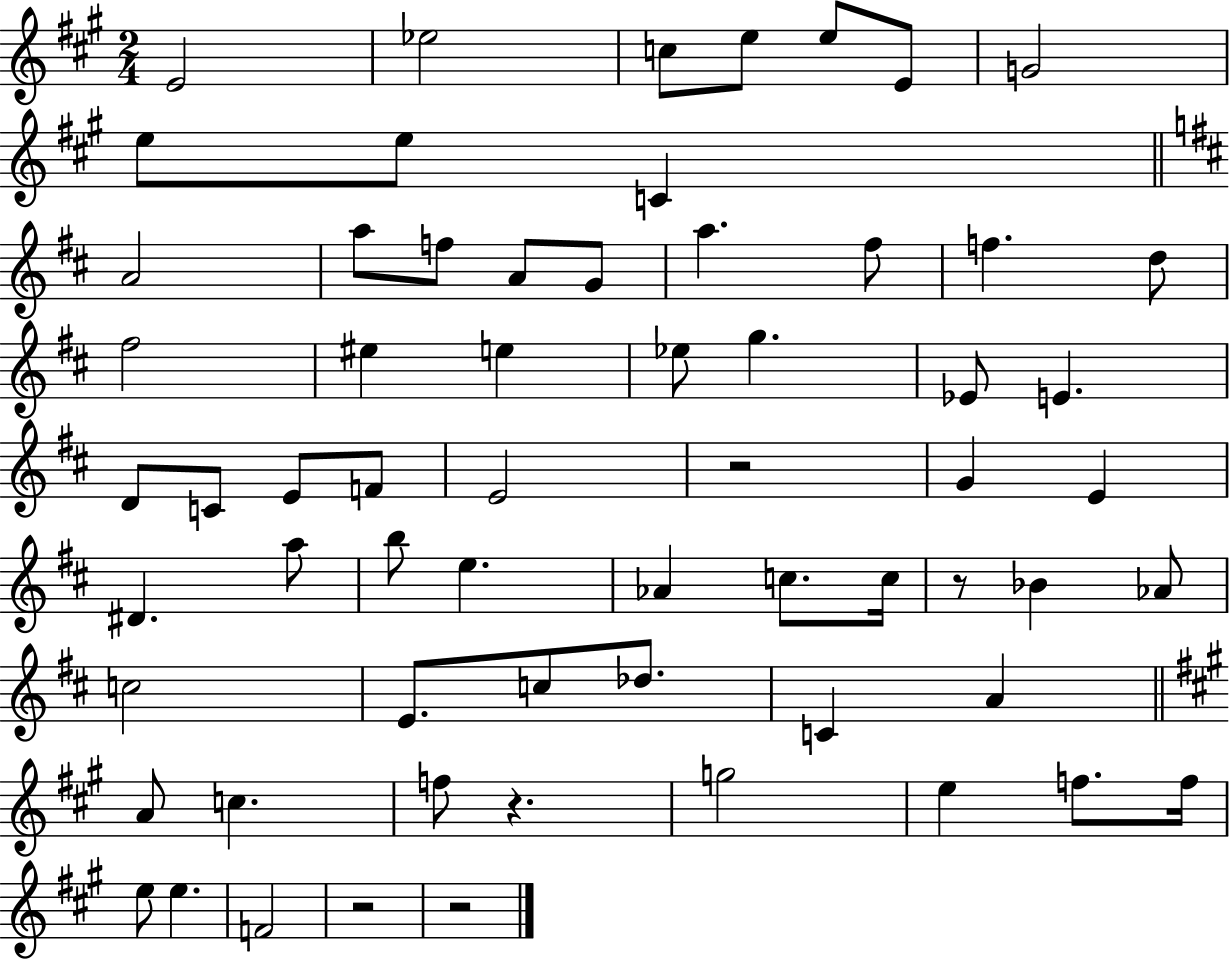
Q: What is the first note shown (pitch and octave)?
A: E4